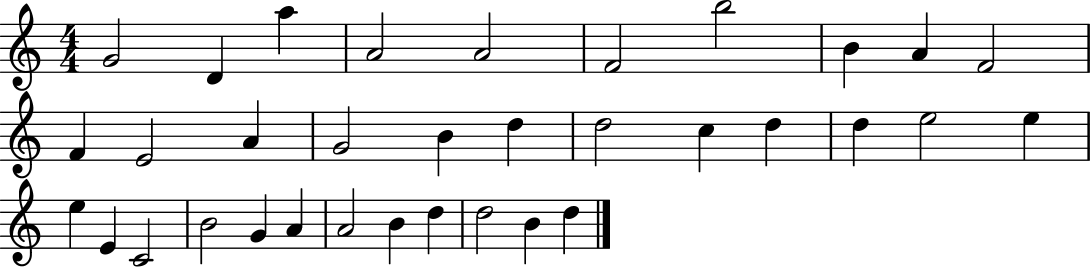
X:1
T:
M:4/4
L:1/8
K:C
G4 D2 a2 | A4 A4 | F4 b4 | B2 A2 F4 |
F2 E4 A2 | G4 B2 d2 | d4 c2 d2 | d2 e4 e2 |
e2 E2 C4 | B4 G2 A2 | A4 B2 d2 | d4 B2 d2 |]